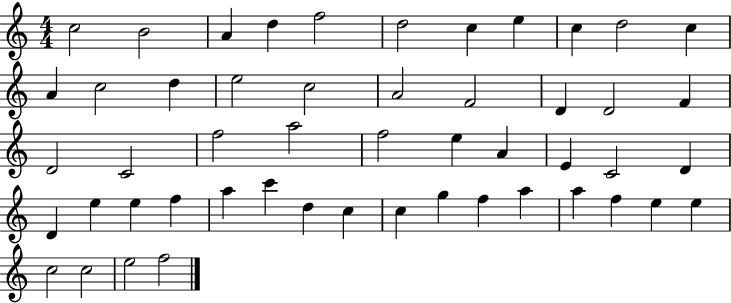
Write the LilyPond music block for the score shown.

{
  \clef treble
  \numericTimeSignature
  \time 4/4
  \key c \major
  c''2 b'2 | a'4 d''4 f''2 | d''2 c''4 e''4 | c''4 d''2 c''4 | \break a'4 c''2 d''4 | e''2 c''2 | a'2 f'2 | d'4 d'2 f'4 | \break d'2 c'2 | f''2 a''2 | f''2 e''4 a'4 | e'4 c'2 d'4 | \break d'4 e''4 e''4 f''4 | a''4 c'''4 d''4 c''4 | c''4 g''4 f''4 a''4 | a''4 f''4 e''4 e''4 | \break c''2 c''2 | e''2 f''2 | \bar "|."
}